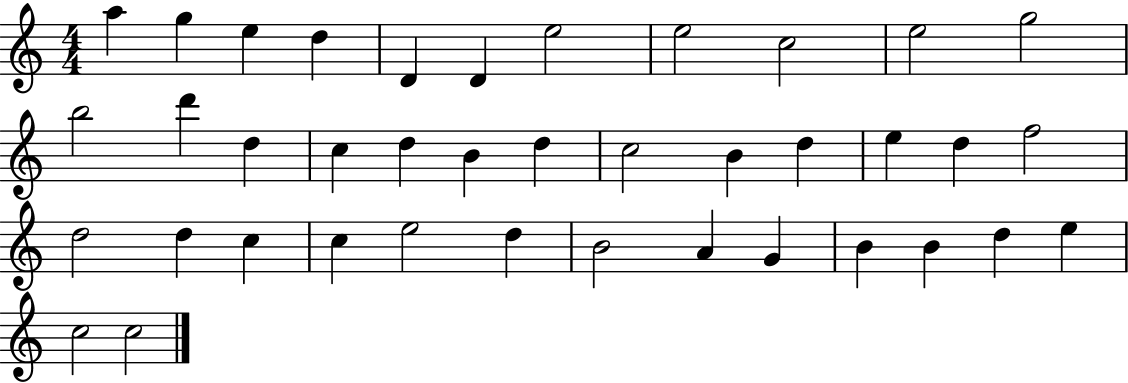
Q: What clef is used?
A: treble